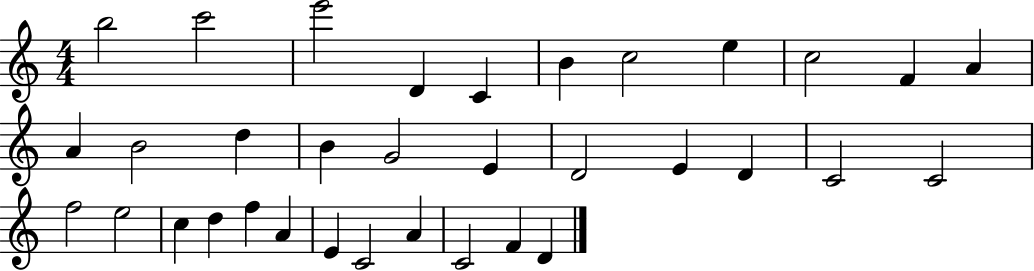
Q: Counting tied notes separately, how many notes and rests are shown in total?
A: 34